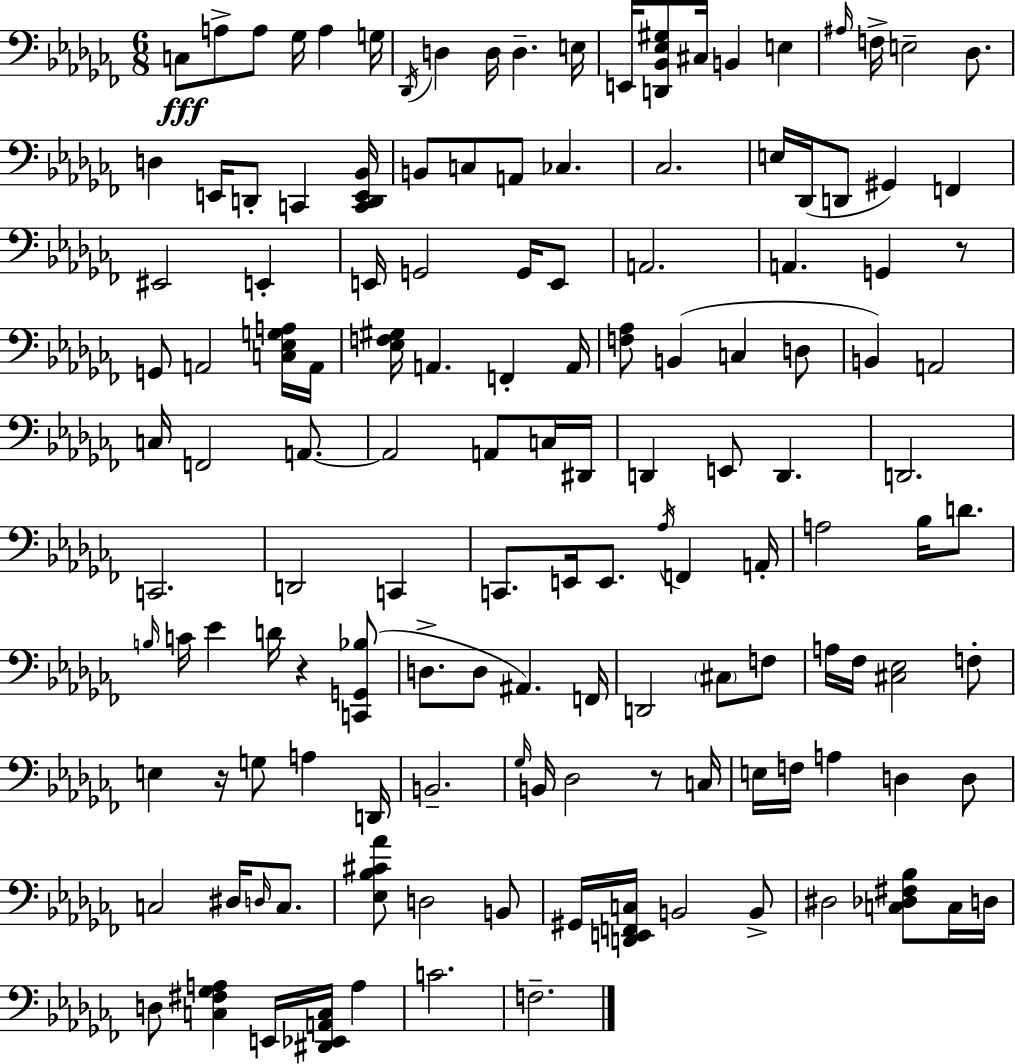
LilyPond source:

{
  \clef bass
  \numericTimeSignature
  \time 6/8
  \key aes \minor
  c8\fff a8-> a8 ges16 a4 g16 | \acciaccatura { des,16 } d4 d16 d4.-- e16 | e,16 <d, bes, ees gis>8 cis16 b,4 e4 | \grace { ais16 } f16-> e2-- des8. | \break d4 e,16 d,8-. c,4 <c, d, e, bes,>16 | b,8 c8 a,8 ces4. | ces2. | e16 des,16( d,8 gis,4) f,4 | \break eis,2 e,4-. | e,16 g,2 g,16 e,8 | a,2. | a,4. g,4 r8 | \break g,8 a,2 <c ees g a>16 a,16 | <ees f gis>16 a,4. f,4-. a,16 | <f aes>8 b,4( c4 d8 | b,4) a,2 | \break c16 f,2 a,8.~ | a,2 a,8 c16 dis,16 | d,4 e,8 d,4. | d,2. | \break c,2. | d,2 c,4 | c,8. e,16 e,8. \acciaccatura { aes16 } f,4 a,16-. | a2 bes16 d'8. | \break \grace { b16 } c'16 ees'4 d'16 r4 <c, g, bes>8( | d8.-> d8 ais,4.) f,16 | d,2 \parenthesize cis8 f8 | a16 fes16 <cis ees>2 f8-. | \break e4 r16 g8 a4 d,16 | b,2.-- | \grace { ges16 } b,16 des2 r8 c16 | e16 f16 a4 d4 d8 | \break c2 dis16 \grace { d16 } c8. | <ees bes cis' aes'>8 d2 b,8 | gis,16 <d, e, f, c>16 b,2 b,8-> | dis2 <c des fis bes>8 c16 d16 | \break d8 <c fis ges a>4 e,16 <dis, ees, a, c>16 a4 | c'2. | f2.-- | \bar "|."
}